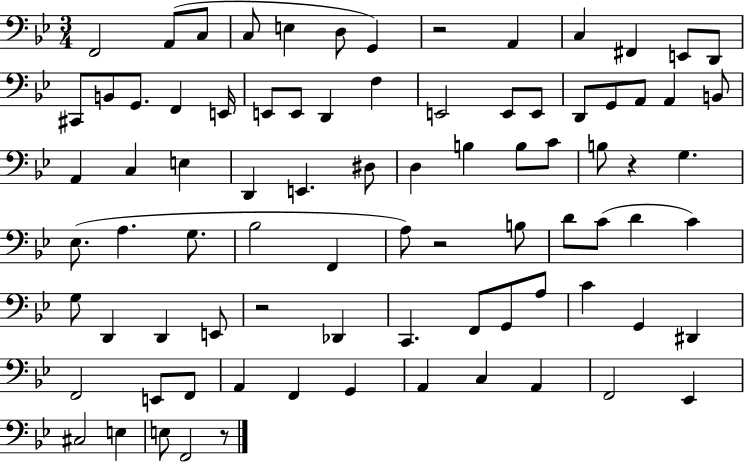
F2/h A2/e C3/e C3/e E3/q D3/e G2/q R/h A2/q C3/q F#2/q E2/e D2/e C#2/e B2/e G2/e. F2/q E2/s E2/e E2/e D2/q F3/q E2/h E2/e E2/e D2/e G2/e A2/e A2/q B2/e A2/q C3/q E3/q D2/q E2/q. D#3/e D3/q B3/q B3/e C4/e B3/e R/q G3/q. Eb3/e. A3/q. G3/e. Bb3/h F2/q A3/e R/h B3/e D4/e C4/e D4/q C4/q G3/e D2/q D2/q E2/e R/h Db2/q C2/q. F2/e G2/e A3/e C4/q G2/q D#2/q F2/h E2/e F2/e A2/q F2/q G2/q A2/q C3/q A2/q F2/h Eb2/q C#3/h E3/q E3/e F2/h R/e